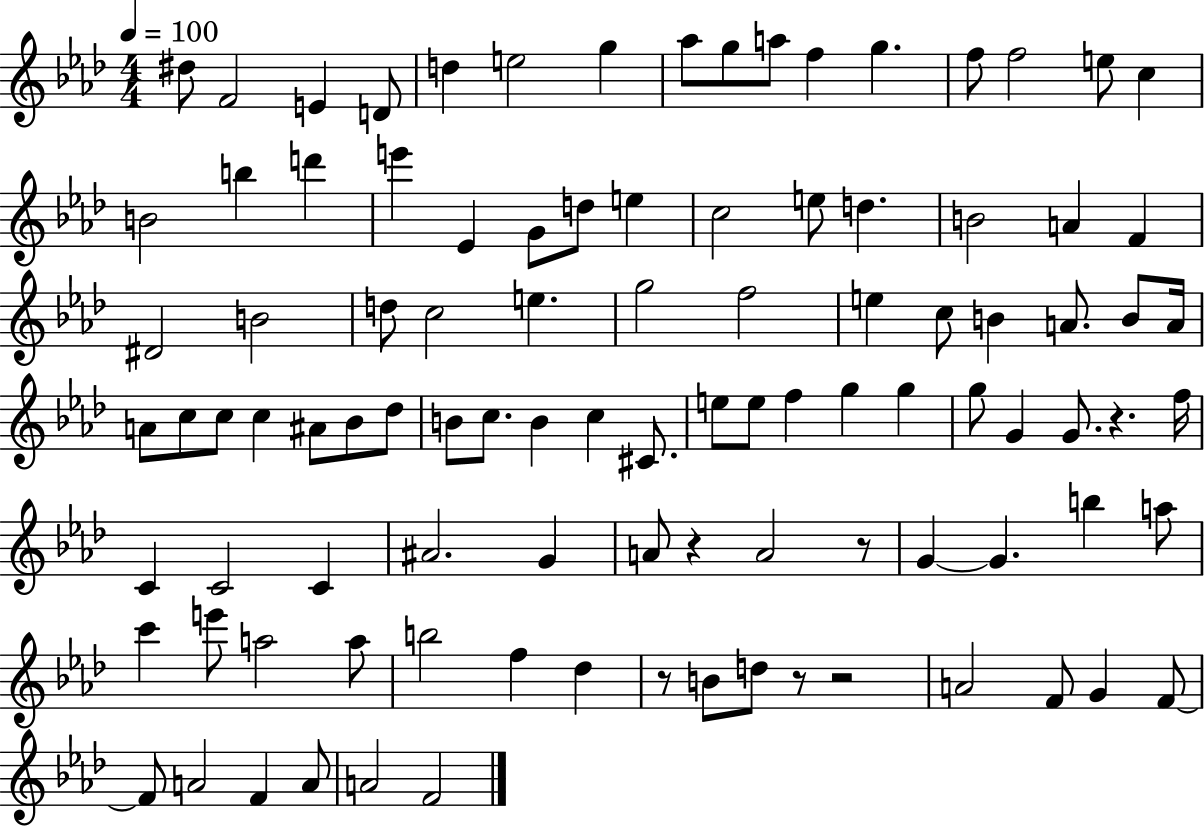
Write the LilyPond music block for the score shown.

{
  \clef treble
  \numericTimeSignature
  \time 4/4
  \key aes \major
  \tempo 4 = 100
  dis''8 f'2 e'4 d'8 | d''4 e''2 g''4 | aes''8 g''8 a''8 f''4 g''4. | f''8 f''2 e''8 c''4 | \break b'2 b''4 d'''4 | e'''4 ees'4 g'8 d''8 e''4 | c''2 e''8 d''4. | b'2 a'4 f'4 | \break dis'2 b'2 | d''8 c''2 e''4. | g''2 f''2 | e''4 c''8 b'4 a'8. b'8 a'16 | \break a'8 c''8 c''8 c''4 ais'8 bes'8 des''8 | b'8 c''8. b'4 c''4 cis'8. | e''8 e''8 f''4 g''4 g''4 | g''8 g'4 g'8. r4. f''16 | \break c'4 c'2 c'4 | ais'2. g'4 | a'8 r4 a'2 r8 | g'4~ g'4. b''4 a''8 | \break c'''4 e'''8 a''2 a''8 | b''2 f''4 des''4 | r8 b'8 d''8 r8 r2 | a'2 f'8 g'4 f'8~ | \break f'8 a'2 f'4 a'8 | a'2 f'2 | \bar "|."
}